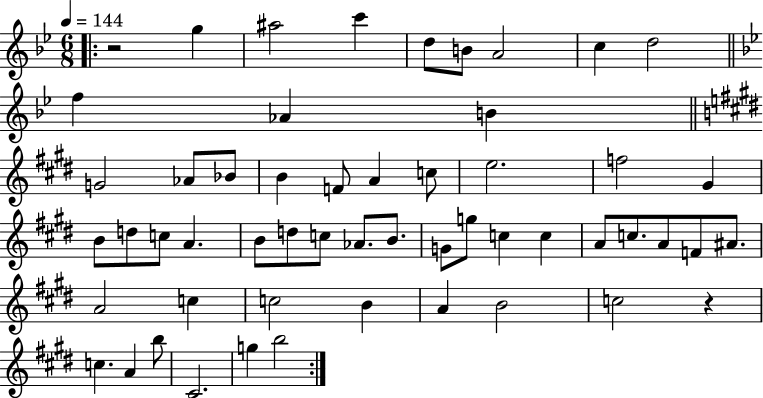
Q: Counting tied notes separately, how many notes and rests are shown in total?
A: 54